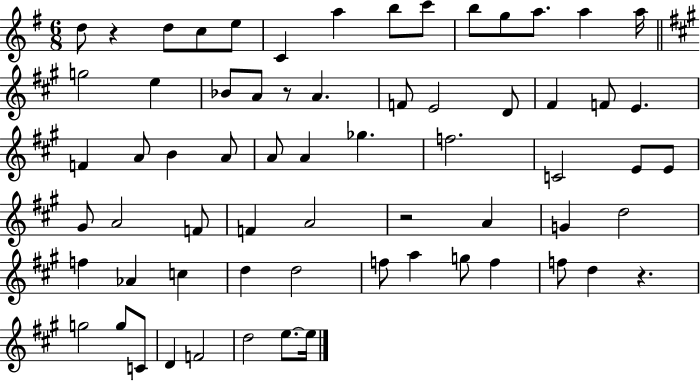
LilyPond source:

{
  \clef treble
  \numericTimeSignature
  \time 6/8
  \key g \major
  d''8 r4 d''8 c''8 e''8 | c'4 a''4 b''8 c'''8 | b''8 g''8 a''8. a''4 a''16 | \bar "||" \break \key a \major g''2 e''4 | bes'8 a'8 r8 a'4. | f'8 e'2 d'8 | fis'4 f'8 e'4. | \break f'4 a'8 b'4 a'8 | a'8 a'4 ges''4. | f''2. | c'2 e'8 e'8 | \break gis'8 a'2 f'8 | f'4 a'2 | r2 a'4 | g'4 d''2 | \break f''4 aes'4 c''4 | d''4 d''2 | f''8 a''4 g''8 f''4 | f''8 d''4 r4. | \break g''2 g''8 c'8 | d'4 f'2 | d''2 e''8.~ e''16 | \bar "|."
}